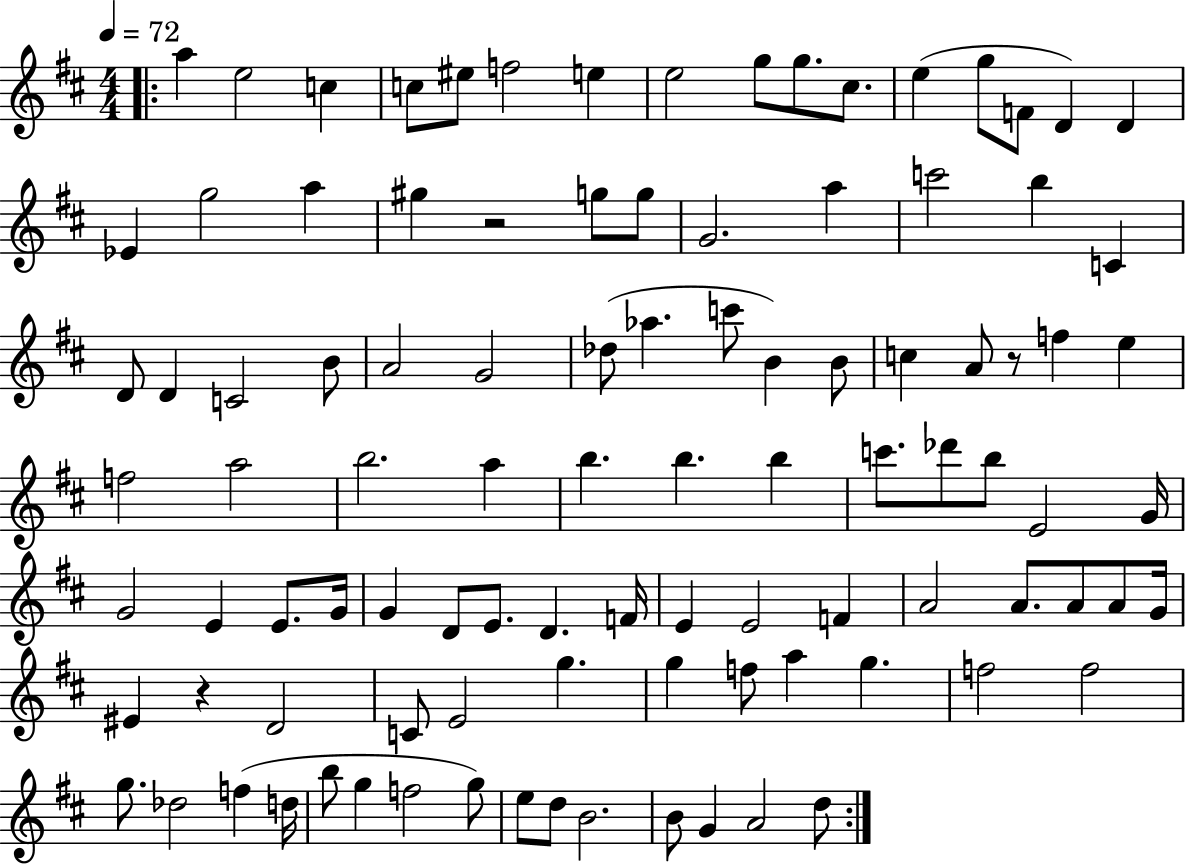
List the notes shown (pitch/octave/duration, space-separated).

A5/q E5/h C5/q C5/e E#5/e F5/h E5/q E5/h G5/e G5/e. C#5/e. E5/q G5/e F4/e D4/q D4/q Eb4/q G5/h A5/q G#5/q R/h G5/e G5/e G4/h. A5/q C6/h B5/q C4/q D4/e D4/q C4/h B4/e A4/h G4/h Db5/e Ab5/q. C6/e B4/q B4/e C5/q A4/e R/e F5/q E5/q F5/h A5/h B5/h. A5/q B5/q. B5/q. B5/q C6/e. Db6/e B5/e E4/h G4/s G4/h E4/q E4/e. G4/s G4/q D4/e E4/e. D4/q. F4/s E4/q E4/h F4/q A4/h A4/e. A4/e A4/e G4/s E#4/q R/q D4/h C4/e E4/h G5/q. G5/q F5/e A5/q G5/q. F5/h F5/h G5/e. Db5/h F5/q D5/s B5/e G5/q F5/h G5/e E5/e D5/e B4/h. B4/e G4/q A4/h D5/e